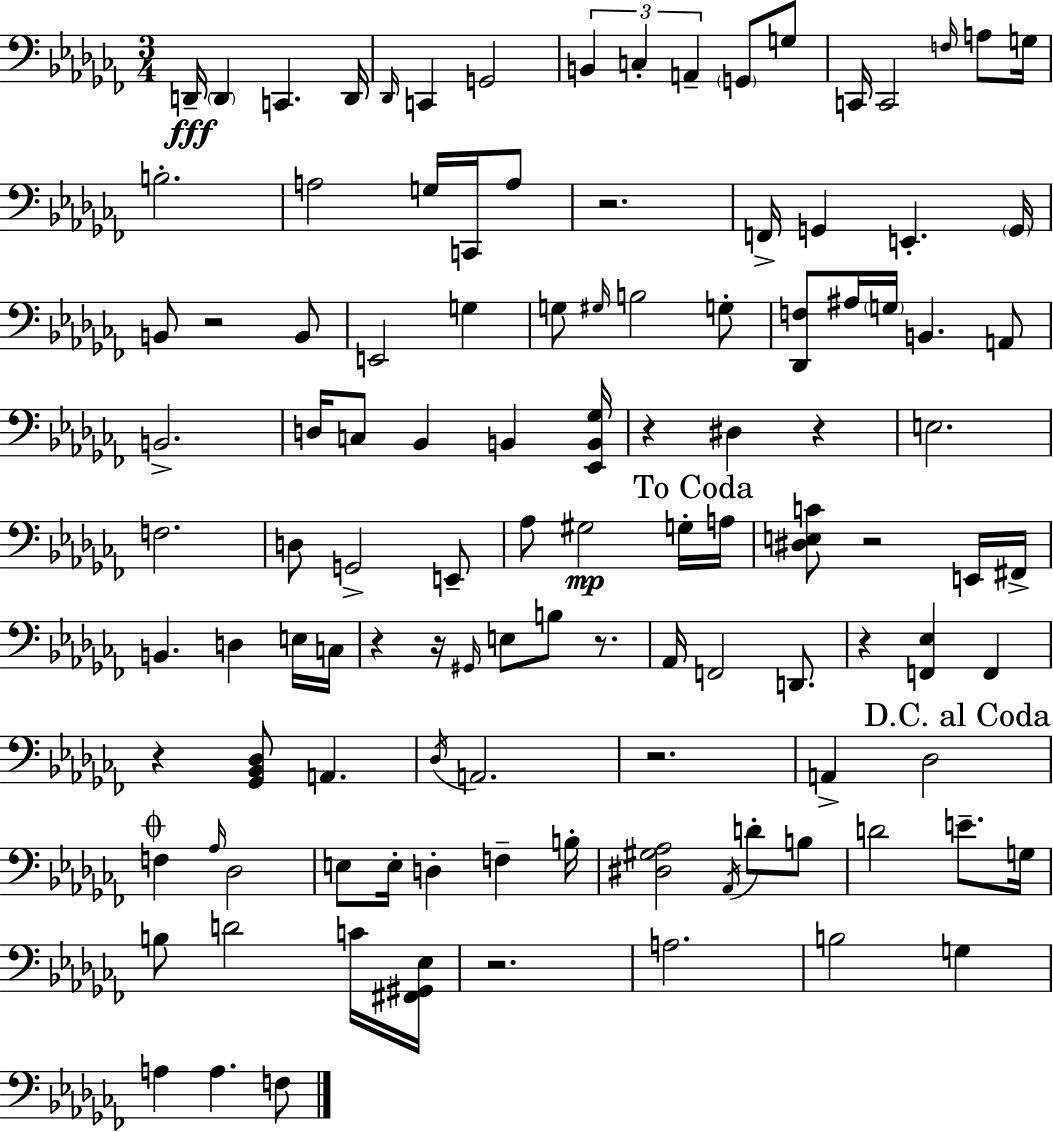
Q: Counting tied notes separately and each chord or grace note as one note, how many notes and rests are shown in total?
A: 113